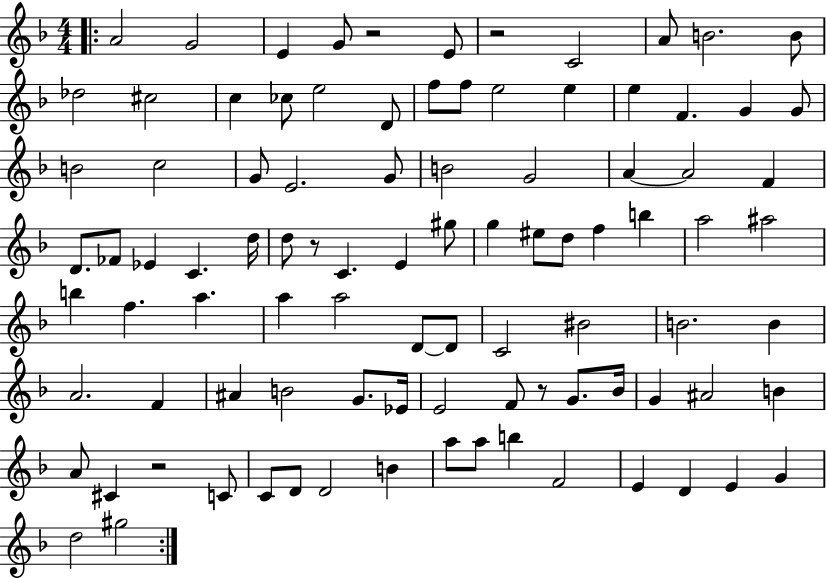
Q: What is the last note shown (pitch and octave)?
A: G#5